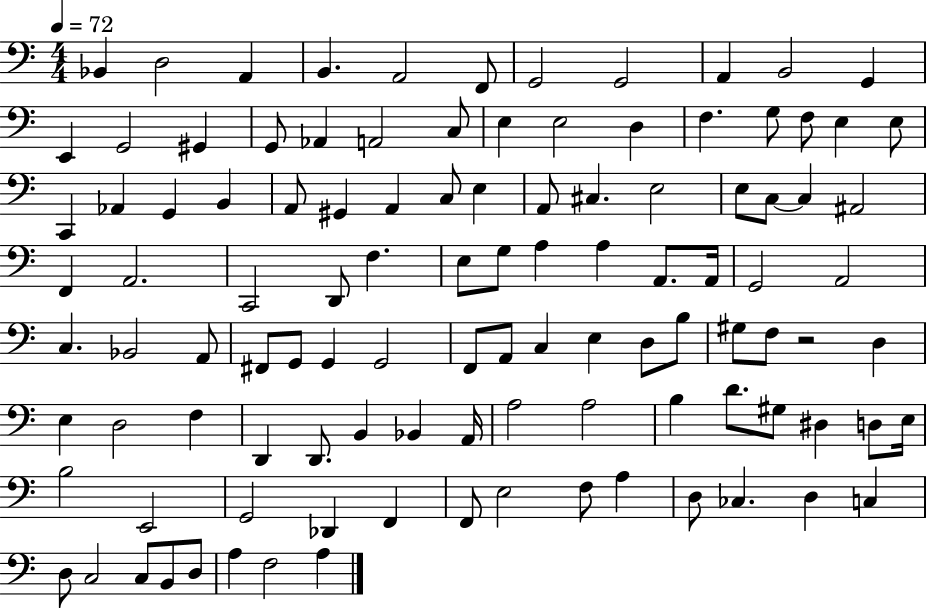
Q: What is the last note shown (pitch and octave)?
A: A3